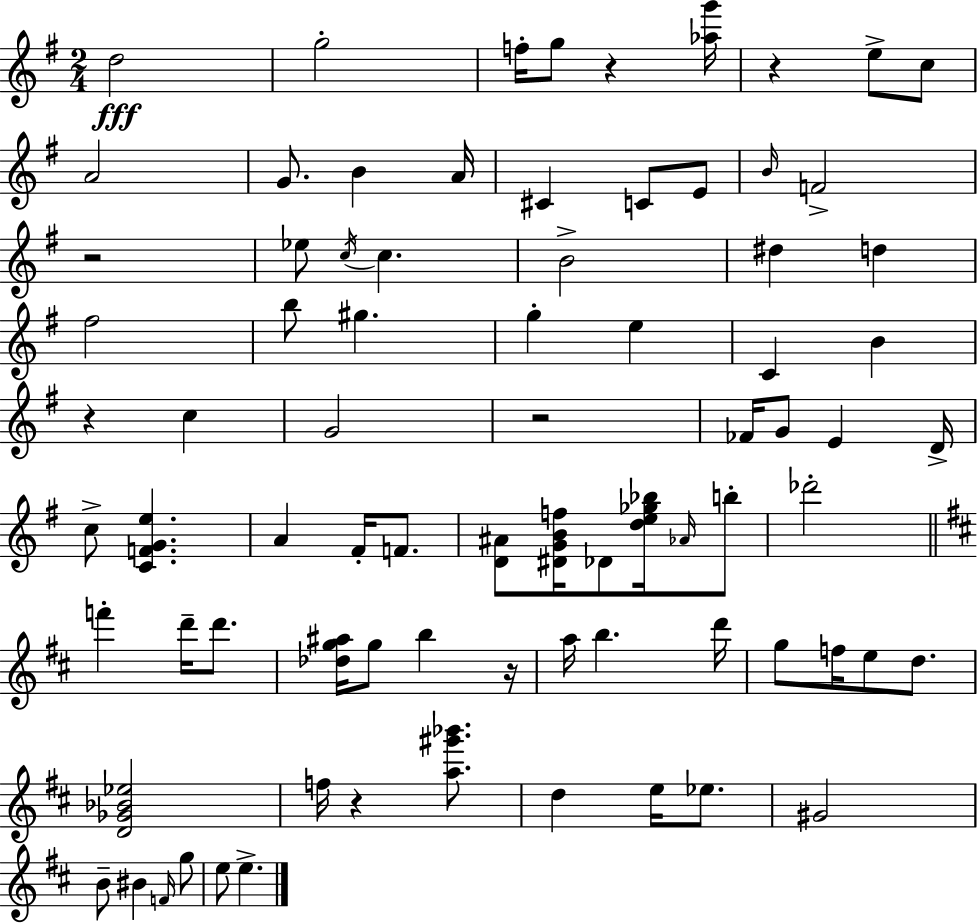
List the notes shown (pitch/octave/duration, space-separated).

D5/h G5/h F5/s G5/e R/q [Ab5,G6]/s R/q E5/e C5/e A4/h G4/e. B4/q A4/s C#4/q C4/e E4/e {B4/s} F4/h R/h Eb5/e {C5/s} C5/q. B4/h D#5/q D5/q F#5/h B5/e G#5/q. G5/q E5/q C4/q B4/q R/q C5/q G4/h R/h Fb4/s G4/e E4/q D4/s C5/e [C4,F4,G4,E5]/q. A4/q F#4/s F4/e. [D4,A#4]/e [D#4,G4,B4,F5]/s Db4/e [D5,E5,Gb5,Bb5]/s {Ab4/s} B5/e Db6/h F6/q D6/s D6/e. [Db5,G5,A#5]/s G5/e B5/q R/s A5/s B5/q. D6/s G5/e F5/s E5/e D5/e. [D4,Gb4,Bb4,Eb5]/h F5/s R/q [A5,G#6,Bb6]/e. D5/q E5/s Eb5/e. G#4/h B4/e B#4/q {F4/s} G5/e E5/e E5/q.